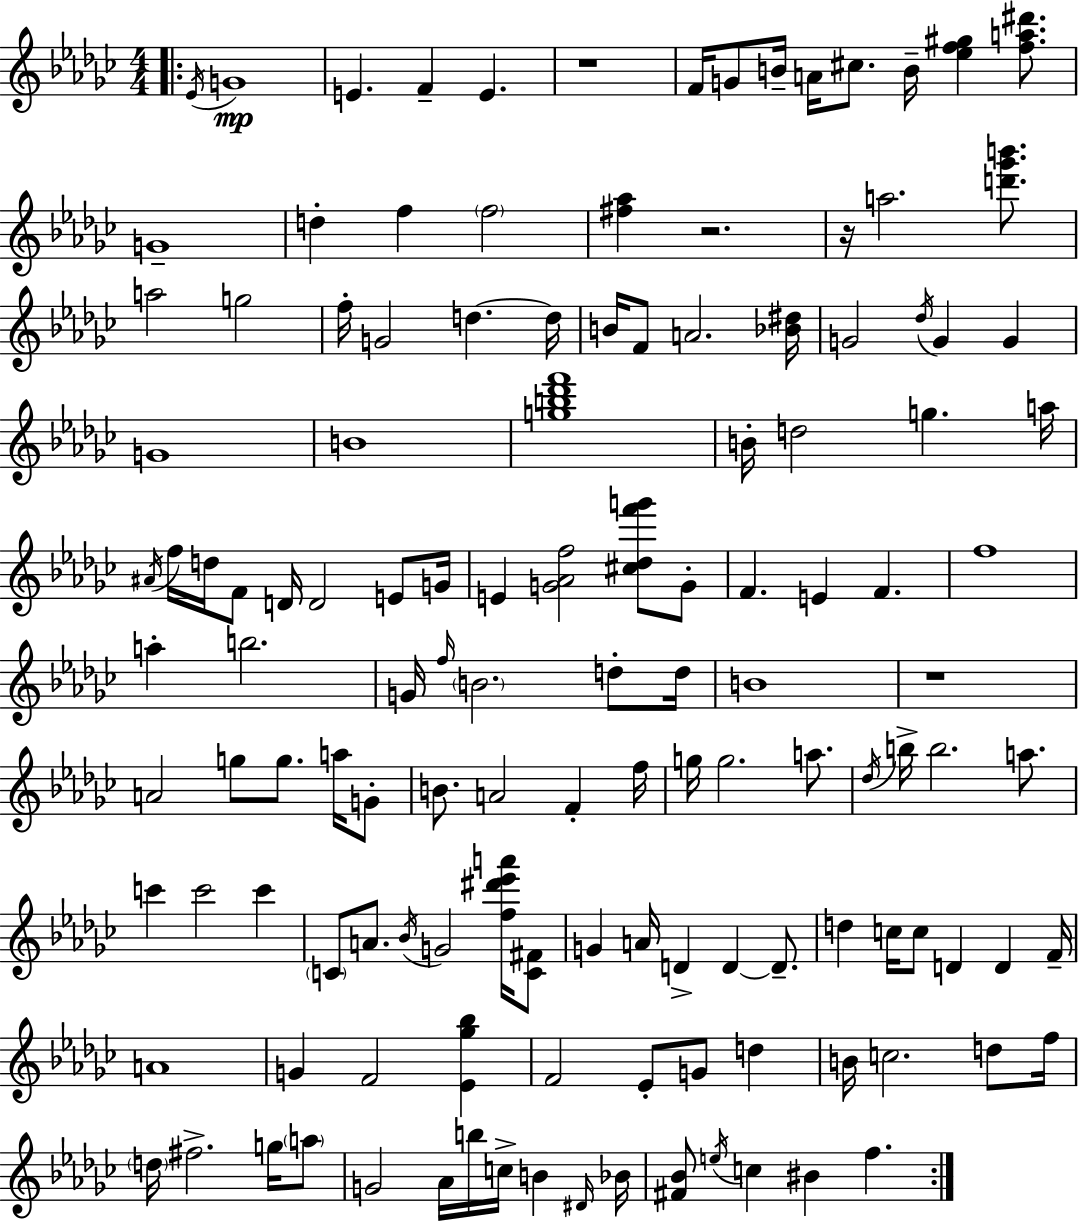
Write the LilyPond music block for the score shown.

{
  \clef treble
  \numericTimeSignature
  \time 4/4
  \key ees \minor
  \repeat volta 2 { \bar ".|:" \acciaccatura { ees'16 }\mp g'1 | e'4. f'4-- e'4. | r1 | f'16 g'8 b'16-- a'16 cis''8. b'16-- <ees'' f'' gis''>4 <f'' a'' dis'''>8. | \break g'1-- | d''4-. f''4 \parenthesize f''2 | <fis'' aes''>4 r2. | r16 a''2. <d''' ges''' b'''>8. | \break a''2 g''2 | f''16-. g'2 d''4.~ d''16 | b'16 f'8 a'2. <bes' dis''>16 | g'2 \acciaccatura { des''16 } g'4 g'4 | \break g'1 | b'1 | <g'' b'' des''' f'''>1 | b'16-. d''2 g''4. a''16 | \break \acciaccatura { ais'16 } f''16 d''16 f'8 d'16 d'2 e'8 g'16 | e'4 <g' aes' f''>2 <cis'' des'' f''' g'''>8 g'8-. | f'4. e'4 f'4. | f''1 | \break a''4-. b''2. | g'16 \grace { f''16 } \parenthesize b'2. d''8-. d''16 | b'1 | r1 | \break a'2 g''8 g''8. a''16 g'8-. | b'8. a'2 f'4-. f''16 | g''16 g''2. a''8. | \acciaccatura { des''16 } b''16-> b''2. a''8. | \break c'''4 c'''2 c'''4 | \parenthesize c'8 a'8. \acciaccatura { bes'16 } g'2 <f'' dis''' ees''' a'''>16 <c' fis'>8 | g'4 a'16 d'4-> d'4~ d'8.-- | d''4 c''16 c''8 d'4 d'4 f'16-- | \break a'1 | g'4 f'2 <ees' ges'' bes''>4 | f'2 ees'8-. g'8 d''4 | b'16 c''2. d''8 f''16 | \break \parenthesize d''16 fis''2.-> g''16 \parenthesize a''8 | g'2 aes'16 b''16 c''16-> b'4 \grace { dis'16 } bes'16 | <fis' bes'>8 \acciaccatura { e''16 } c''4 bis'4 f''4. | }
}